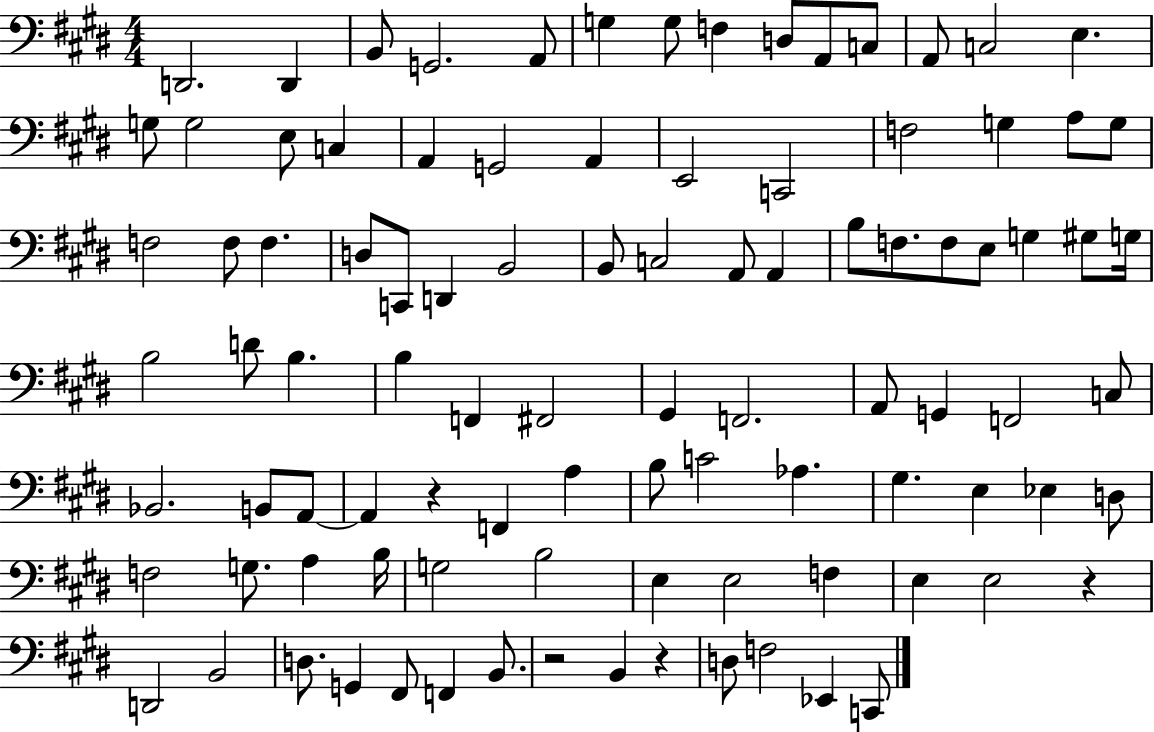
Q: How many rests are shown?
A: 4